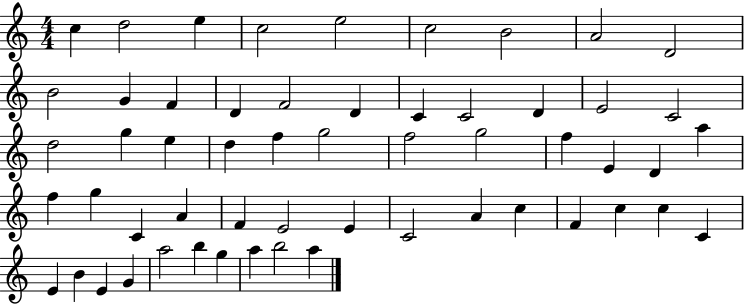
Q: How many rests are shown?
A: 0